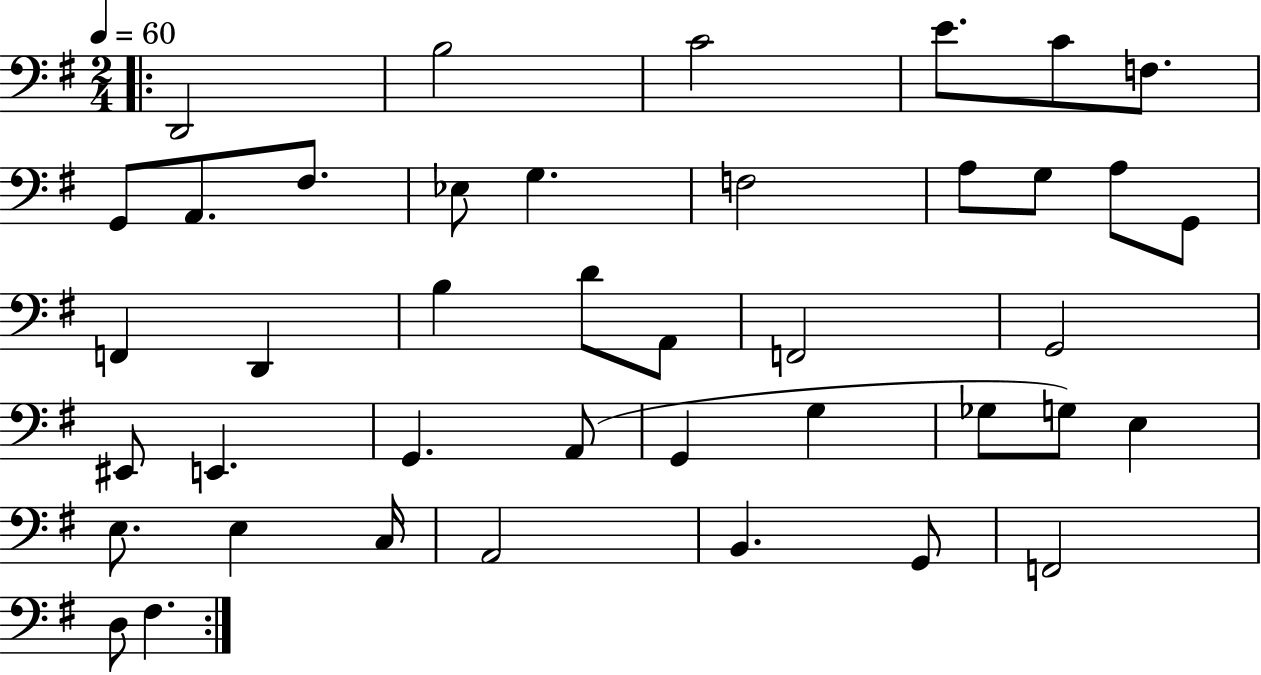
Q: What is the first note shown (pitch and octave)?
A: D2